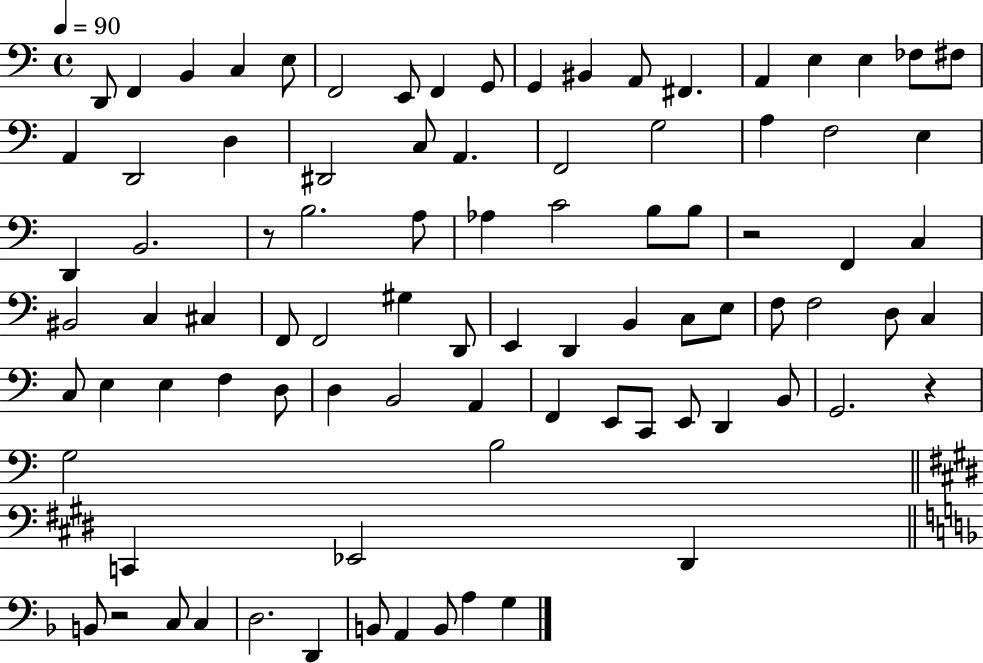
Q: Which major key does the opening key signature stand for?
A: C major